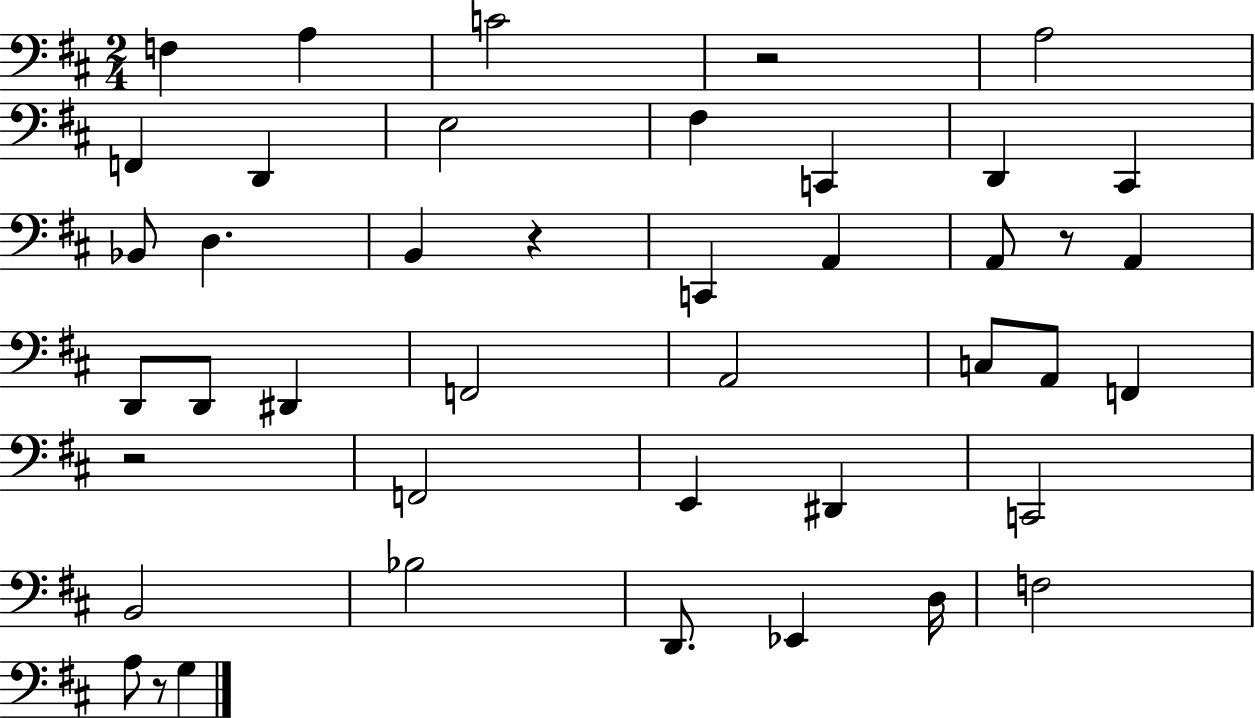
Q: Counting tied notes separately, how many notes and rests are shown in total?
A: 43